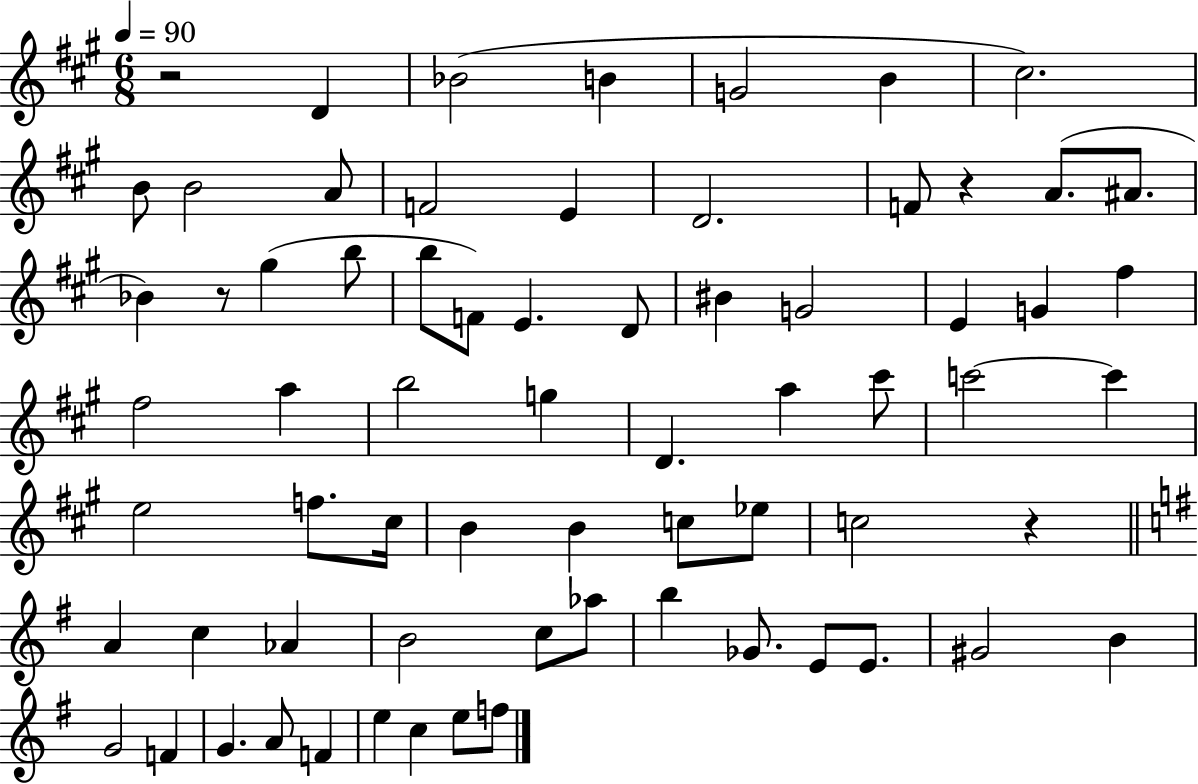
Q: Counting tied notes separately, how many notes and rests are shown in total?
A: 69